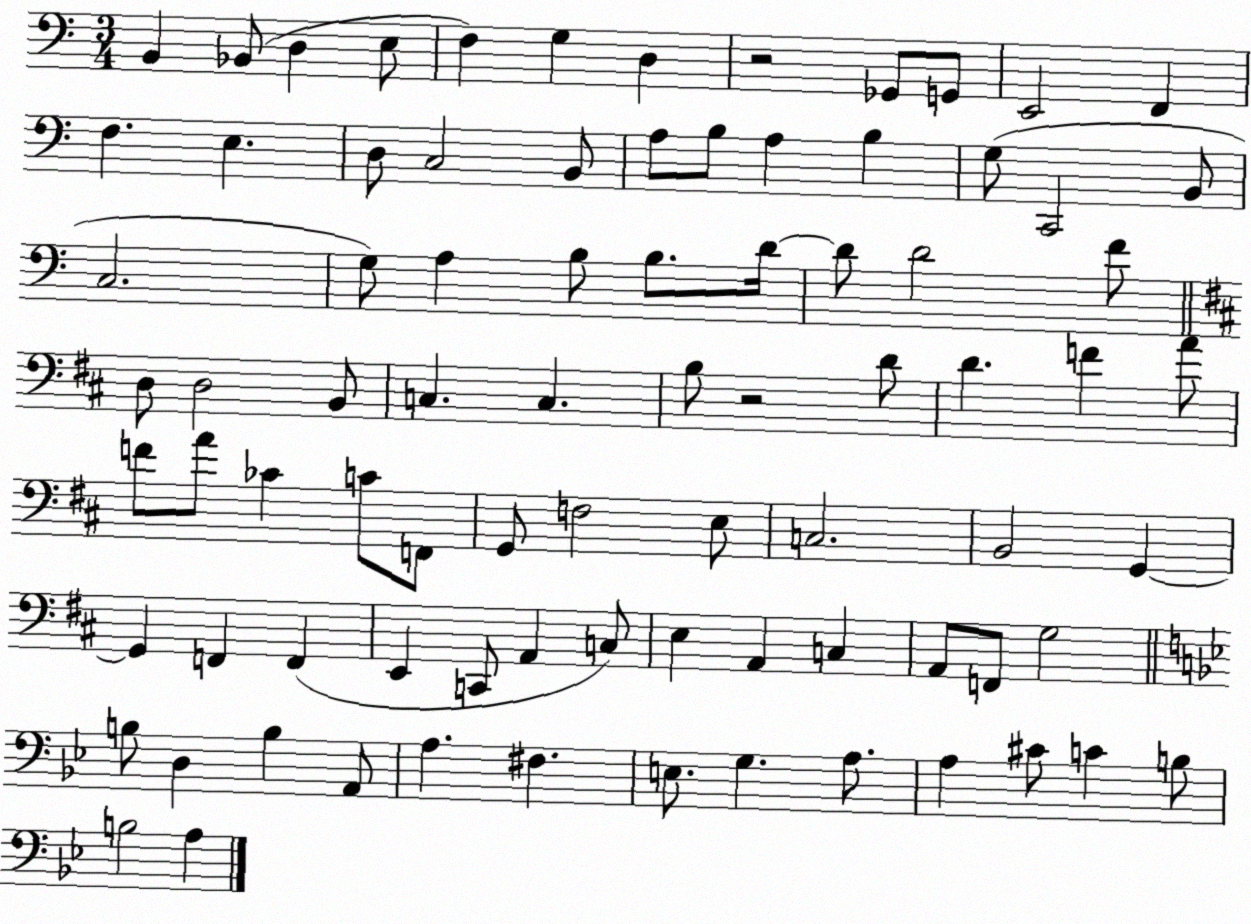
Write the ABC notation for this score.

X:1
T:
M:3/4
L:1/8
K:C clef=bass
B,,2 (_B,, D,2 E, | F,2) G,2 D,2 | z4 _G,, =G,, | E,,4 F,,2 |
F,3 E,3 | D, C,4 B,, | A, B, A,2 B,2 | (G, C,,4 B,, |
C,6 | G,) A,2 B, B,3/2 D/2- | D D4 F ||
K:Bm clef=bass
D, D,4 B,, | =C,3 =C,3 | B, z4 D | D3 =F2 A |
=F A _C2 =C =F,, | G,, =F,4 E, | =C,6 | B,,4 G,,2- |
G,,2 =F,,2 (=F,,2 | E,,2 =C,, A,,2 =C,) | E,2 A,,2 =C,2 | A,, =F,, G,4 ||
K:Gm clef=bass
=B, D,2 =B,2 A,, | A,3 ^F,3 | =E,3/2 G,3 A,3/2 | A,2 ^C =C2 =B, |
=B,4 A,2 |]